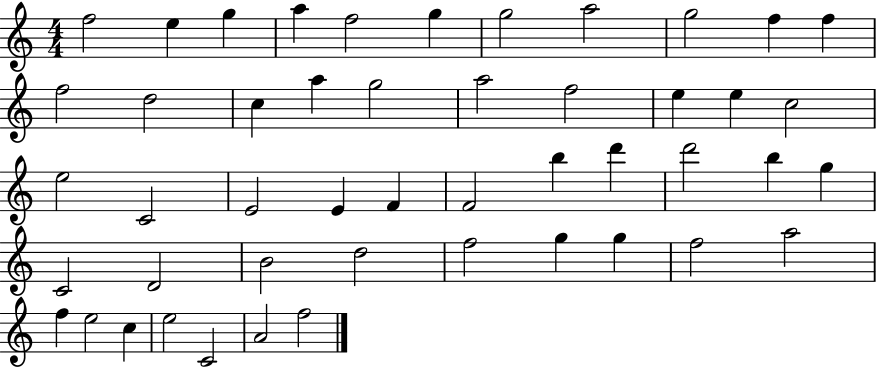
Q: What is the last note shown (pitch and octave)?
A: F5